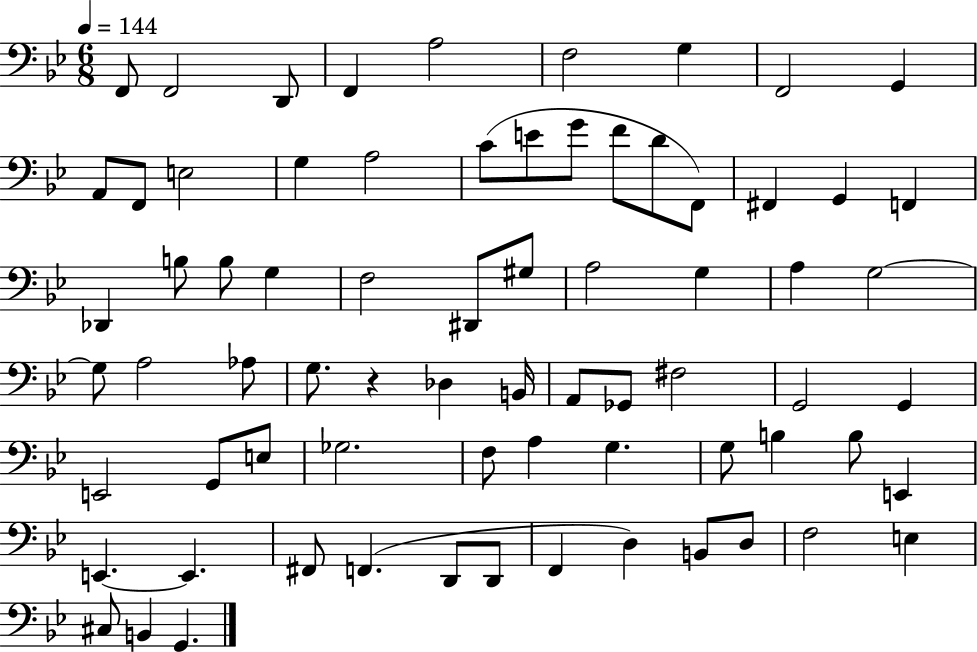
{
  \clef bass
  \numericTimeSignature
  \time 6/8
  \key bes \major
  \tempo 4 = 144
  f,8 f,2 d,8 | f,4 a2 | f2 g4 | f,2 g,4 | \break a,8 f,8 e2 | g4 a2 | c'8( e'8 g'8 f'8 d'8 f,8) | fis,4 g,4 f,4 | \break des,4 b8 b8 g4 | f2 dis,8 gis8 | a2 g4 | a4 g2~ | \break g8 a2 aes8 | g8. r4 des4 b,16 | a,8 ges,8 fis2 | g,2 g,4 | \break e,2 g,8 e8 | ges2. | f8 a4 g4. | g8 b4 b8 e,4 | \break e,4.~ e,4. | fis,8 f,4.( d,8 d,8 | f,4 d4) b,8 d8 | f2 e4 | \break cis8 b,4 g,4. | \bar "|."
}